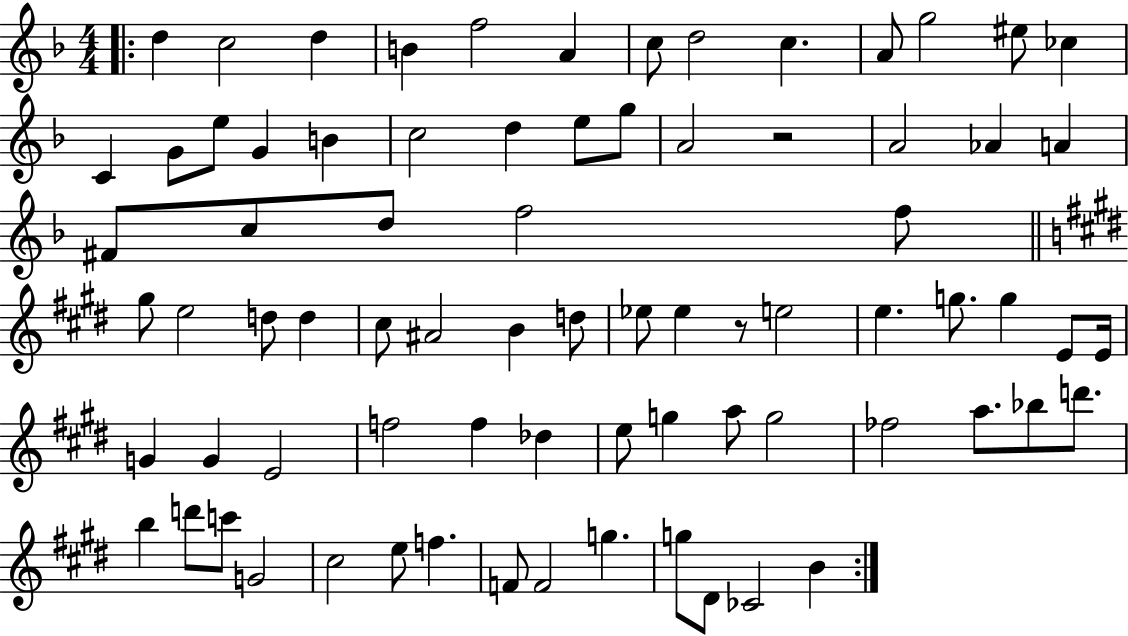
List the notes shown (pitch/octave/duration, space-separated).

D5/q C5/h D5/q B4/q F5/h A4/q C5/e D5/h C5/q. A4/e G5/h E#5/e Cb5/q C4/q G4/e E5/e G4/q B4/q C5/h D5/q E5/e G5/e A4/h R/h A4/h Ab4/q A4/q F#4/e C5/e D5/e F5/h F5/e G#5/e E5/h D5/e D5/q C#5/e A#4/h B4/q D5/e Eb5/e Eb5/q R/e E5/h E5/q. G5/e. G5/q E4/e E4/s G4/q G4/q E4/h F5/h F5/q Db5/q E5/e G5/q A5/e G5/h Fb5/h A5/e. Bb5/e D6/e. B5/q D6/e C6/e G4/h C#5/h E5/e F5/q. F4/e F4/h G5/q. G5/e D#4/e Cb4/h B4/q